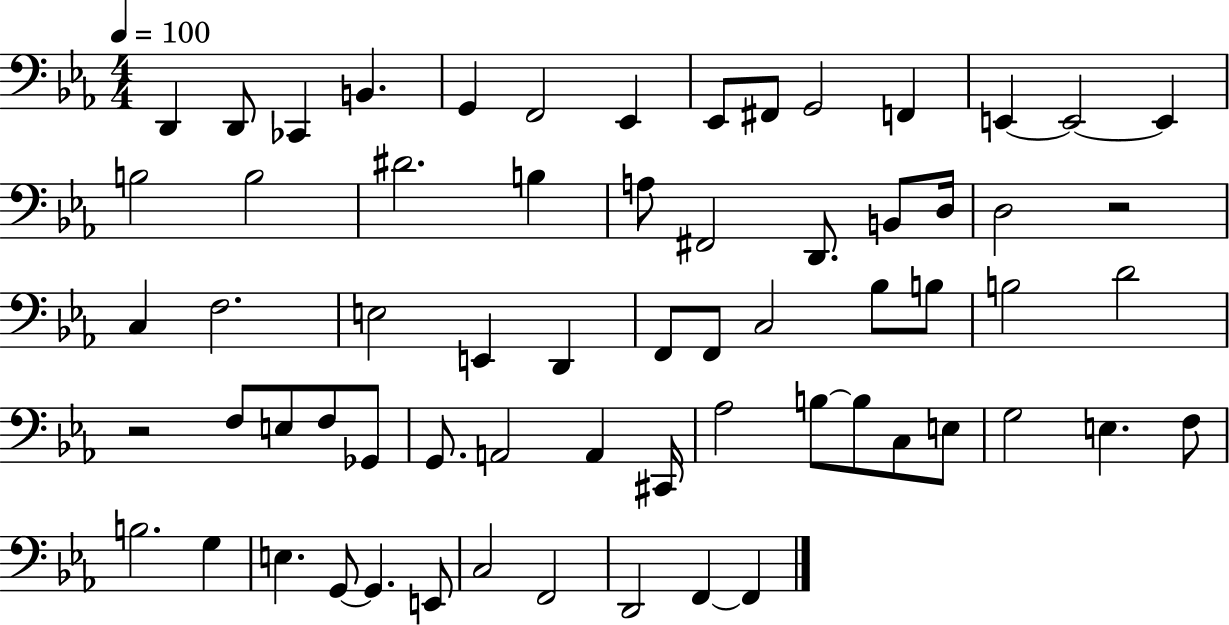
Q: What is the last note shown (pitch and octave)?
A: F2